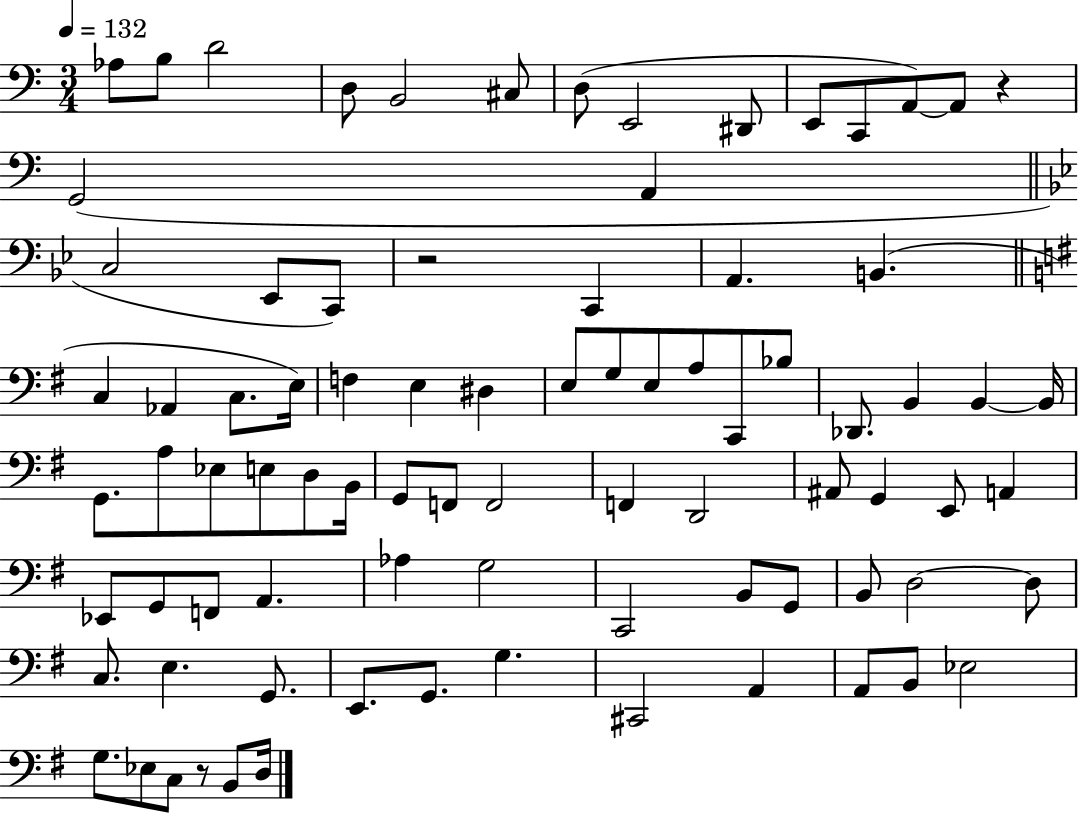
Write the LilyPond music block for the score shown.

{
  \clef bass
  \numericTimeSignature
  \time 3/4
  \key c \major
  \tempo 4 = 132
  aes8 b8 d'2 | d8 b,2 cis8 | d8( e,2 dis,8 | e,8 c,8 a,8~) a,8 r4 | \break g,2( a,4 | \bar "||" \break \key bes \major c2 ees,8 c,8) | r2 c,4 | a,4. b,4.( | \bar "||" \break \key e \minor c4 aes,4 c8. e16) | f4 e4 dis4 | e8 g8 e8 a8 c,8 bes8 | des,8. b,4 b,4~ b,16 | \break g,8. a8 ees8 e8 d8 b,16 | g,8 f,8 f,2 | f,4 d,2 | ais,8 g,4 e,8 a,4 | \break ees,8 g,8 f,8 a,4. | aes4 g2 | c,2 b,8 g,8 | b,8 d2~ d8 | \break c8. e4. g,8. | e,8. g,8. g4. | cis,2 a,4 | a,8 b,8 ees2 | \break g8. ees8 c8 r8 b,8 d16 | \bar "|."
}